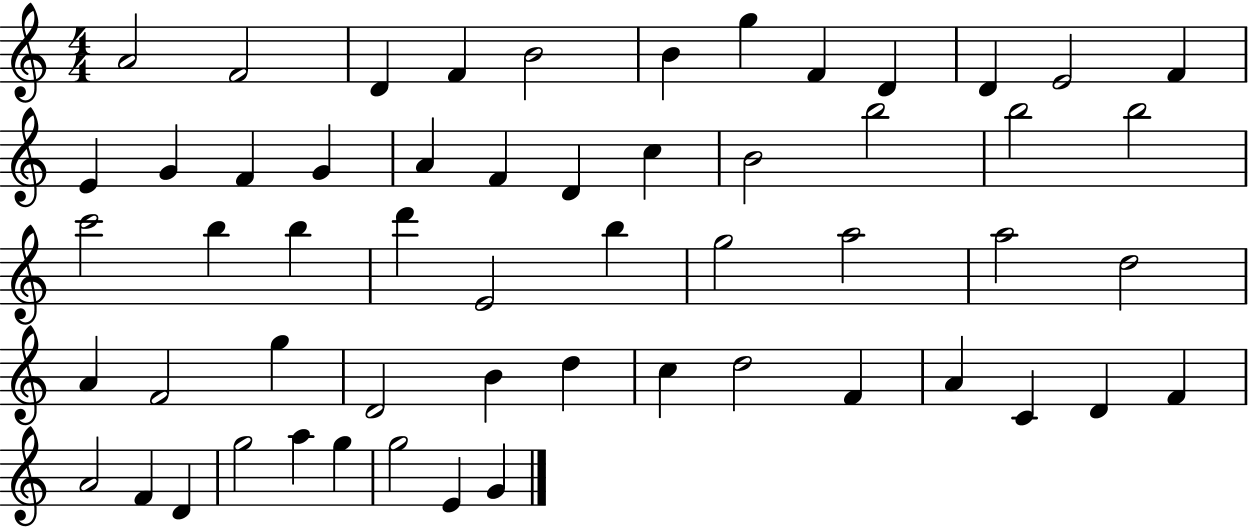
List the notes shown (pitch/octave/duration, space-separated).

A4/h F4/h D4/q F4/q B4/h B4/q G5/q F4/q D4/q D4/q E4/h F4/q E4/q G4/q F4/q G4/q A4/q F4/q D4/q C5/q B4/h B5/h B5/h B5/h C6/h B5/q B5/q D6/q E4/h B5/q G5/h A5/h A5/h D5/h A4/q F4/h G5/q D4/h B4/q D5/q C5/q D5/h F4/q A4/q C4/q D4/q F4/q A4/h F4/q D4/q G5/h A5/q G5/q G5/h E4/q G4/q